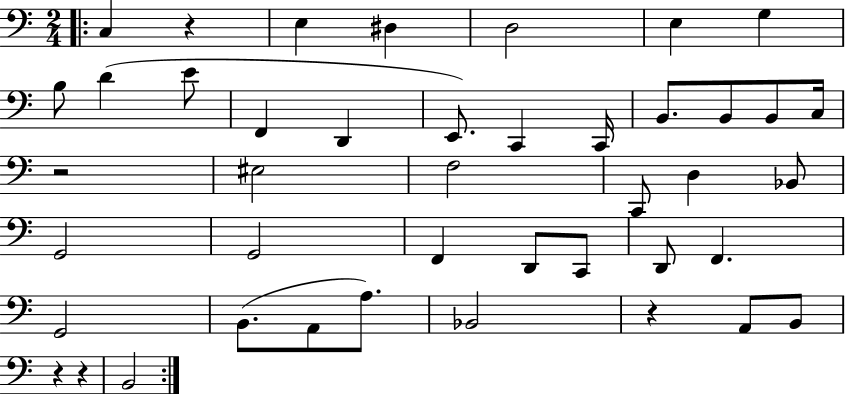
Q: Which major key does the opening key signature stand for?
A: C major